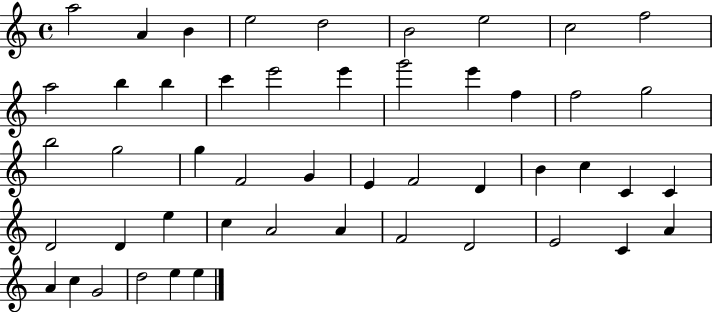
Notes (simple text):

A5/h A4/q B4/q E5/h D5/h B4/h E5/h C5/h F5/h A5/h B5/q B5/q C6/q E6/h E6/q G6/h E6/q F5/q F5/h G5/h B5/h G5/h G5/q F4/h G4/q E4/q F4/h D4/q B4/q C5/q C4/q C4/q D4/h D4/q E5/q C5/q A4/h A4/q F4/h D4/h E4/h C4/q A4/q A4/q C5/q G4/h D5/h E5/q E5/q